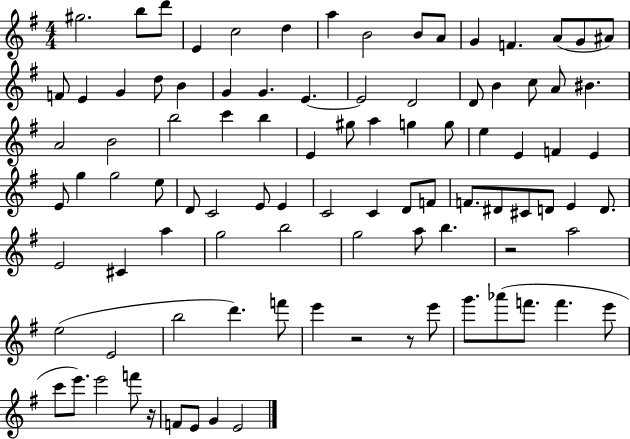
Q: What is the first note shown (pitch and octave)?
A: G#5